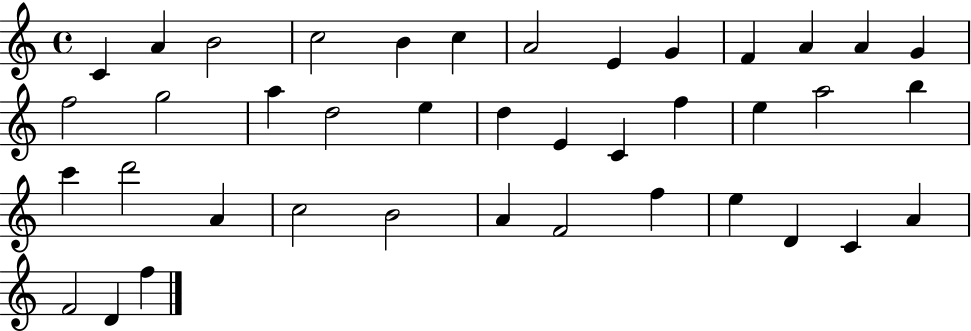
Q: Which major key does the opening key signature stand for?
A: C major